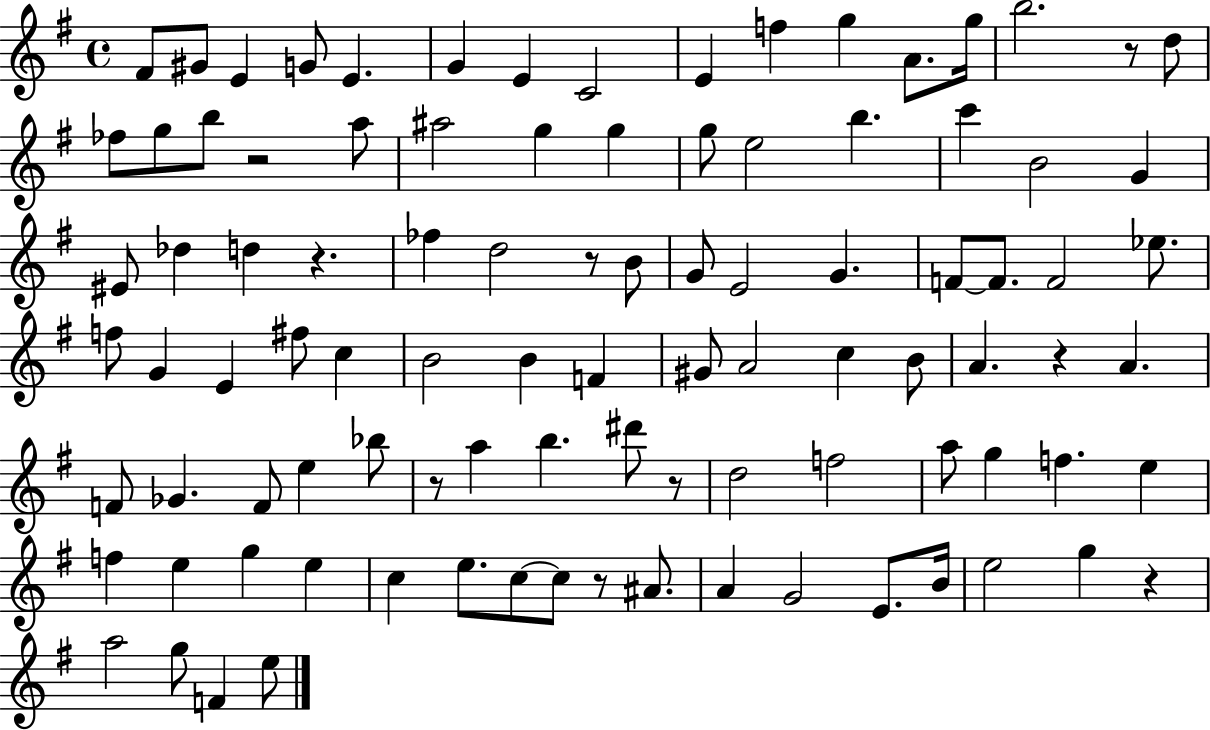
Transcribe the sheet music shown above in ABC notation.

X:1
T:
M:C
L:1/8
K:G
F ^G E2 =G E3 | G2 E2 C4 | E2 =f2 g2 A3/2 g/2 | b6 z d |
_f g b z4 a | ^a4 g2 g2 | g e4 b3 | c'2 B4 G2 |
^E _d2 =d2 z3 | _f2 d4 z B | G E4 G3 | =F- =F3/2 =F4 _e3/2 |
=f G2 E2 ^f c2 | B4 B2 =F2 | ^G A4 c2 B | A3 z2 A3 |
=F _G3 =F e2 _b | z a2 b3 ^d' z | d4 =f4 | a g2 =f3 e2 |
=f2 e2 g2 e2 | c2 e3/2 c- c z ^A3/2 | A2 G4 E3/2 B/2 | e4 g2 z2 |
a4 g =F2 e |]